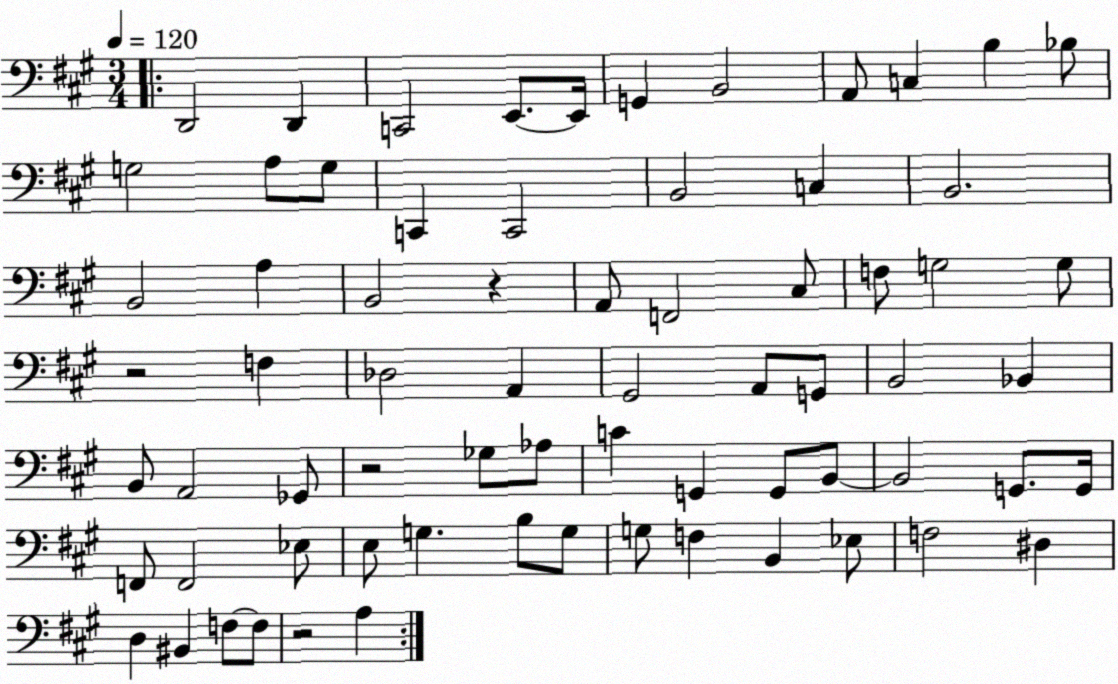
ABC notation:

X:1
T:
M:3/4
L:1/8
Q:1/4=120
K:A clef=bass
|: D,,4 D,,2 | =C,,4 E,,3/2- E,,/2 | =G,,2 B,,4 | A,, =C,2 B,2 _B, |
=G,4 A, =G, | =C,,2 =C,,4 | B,,4 =C,2 | B,,6 |
B,,4 A,2 | B,,4 z2 | A,, =F,,4 C, | =F, =G,4 =G, |
z4 =F,2 | _D,4 A,,2 | G,,4 A,, =G,, | B,,4 _B,,2 |
B,, A,,4 _G,, | z4 _G, _A, | =C2 =G,,2 =G,, B,,- | B,,4 =G,,3/2 =G,,/2 |
=F,, =F,,4 _E, | E, =G,3 B, =G, | =G, =F,2 B,,2 _E, | =F,4 ^D,2 |
D,2 ^B,,2 =F,- =F, | z4 A,2 :|